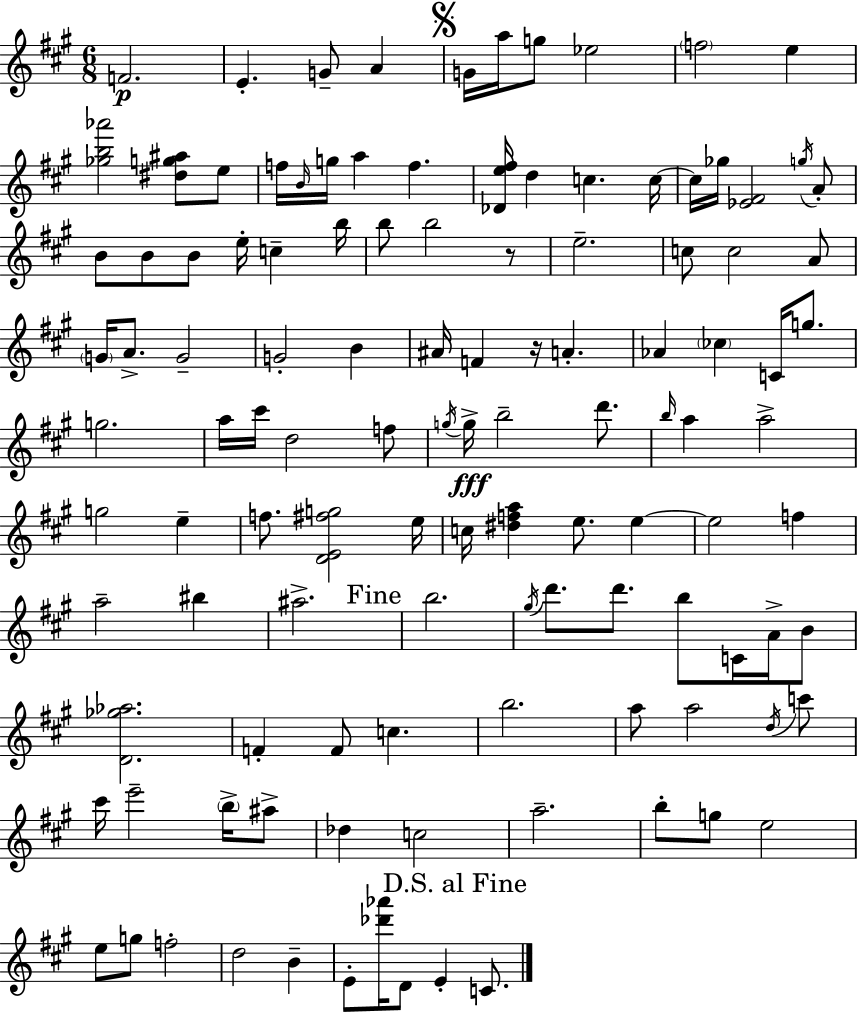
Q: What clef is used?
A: treble